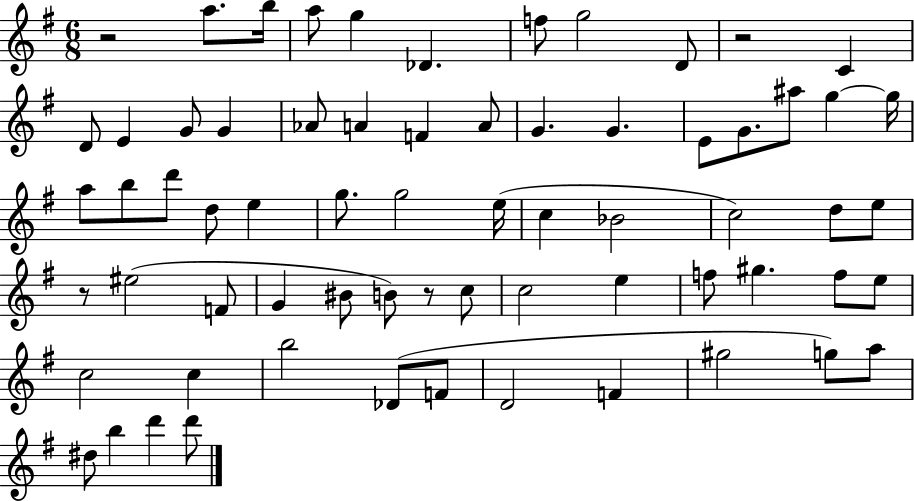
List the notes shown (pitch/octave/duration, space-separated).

R/h A5/e. B5/s A5/e G5/q Db4/q. F5/e G5/h D4/e R/h C4/q D4/e E4/q G4/e G4/q Ab4/e A4/q F4/q A4/e G4/q. G4/q. E4/e G4/e. A#5/e G5/q G5/s A5/e B5/e D6/e D5/e E5/q G5/e. G5/h E5/s C5/q Bb4/h C5/h D5/e E5/e R/e E#5/h F4/e G4/q B#4/e B4/e R/e C5/e C5/h E5/q F5/e G#5/q. F5/e E5/e C5/h C5/q B5/h Db4/e F4/e D4/h F4/q G#5/h G5/e A5/e D#5/e B5/q D6/q D6/e